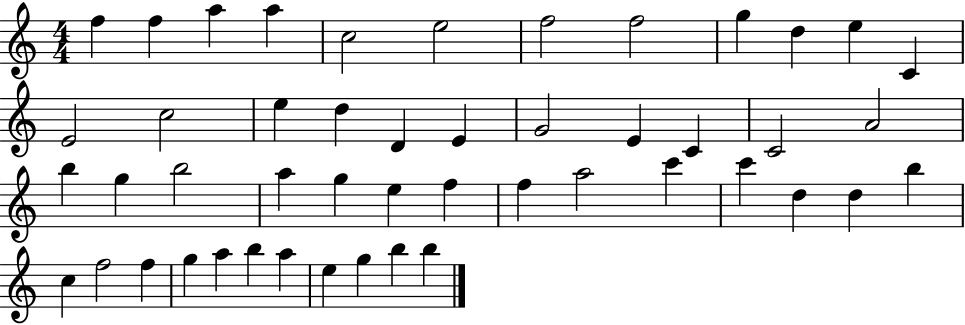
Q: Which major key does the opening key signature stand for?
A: C major